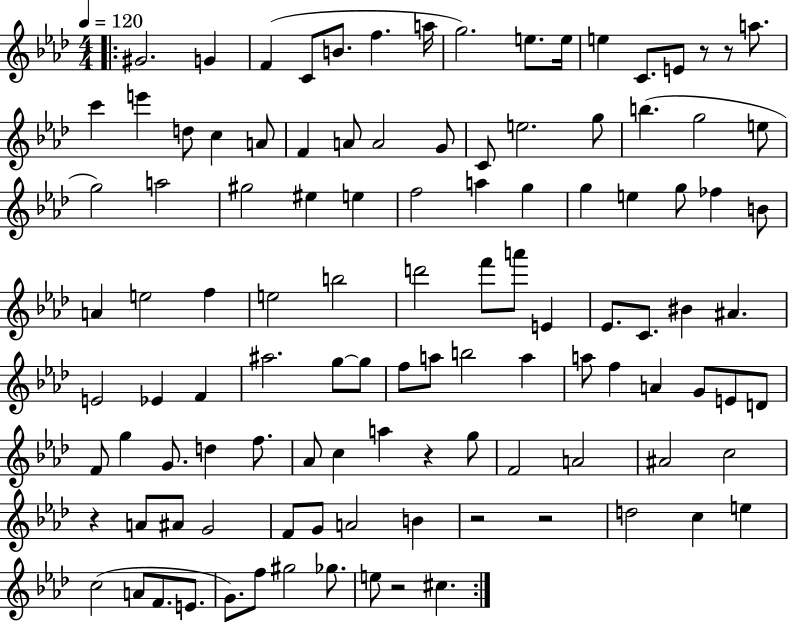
G#4/h. G4/q F4/q C4/e B4/e. F5/q. A5/s G5/h. E5/e. E5/s E5/q C4/e. E4/e R/e R/e A5/e. C6/q E6/q D5/e C5/q A4/e F4/q A4/e A4/h G4/e C4/e E5/h. G5/e B5/q. G5/h E5/e G5/h A5/h G#5/h E#5/q E5/q F5/h A5/q G5/q G5/q E5/q G5/e Fb5/q B4/e A4/q E5/h F5/q E5/h B5/h D6/h F6/e A6/e E4/q Eb4/e. C4/e. B#4/q A#4/q. E4/h Eb4/q F4/q A#5/h. G5/e G5/e F5/e A5/e B5/h A5/q A5/e F5/q A4/q G4/e E4/e D4/e F4/e G5/q G4/e. D5/q F5/e. Ab4/e C5/q A5/q R/q G5/e F4/h A4/h A#4/h C5/h R/q A4/e A#4/e G4/h F4/e G4/e A4/h B4/q R/h R/h D5/h C5/q E5/q C5/h A4/e F4/e. E4/e. G4/e. F5/e G#5/h Gb5/e. E5/e R/h C#5/q.